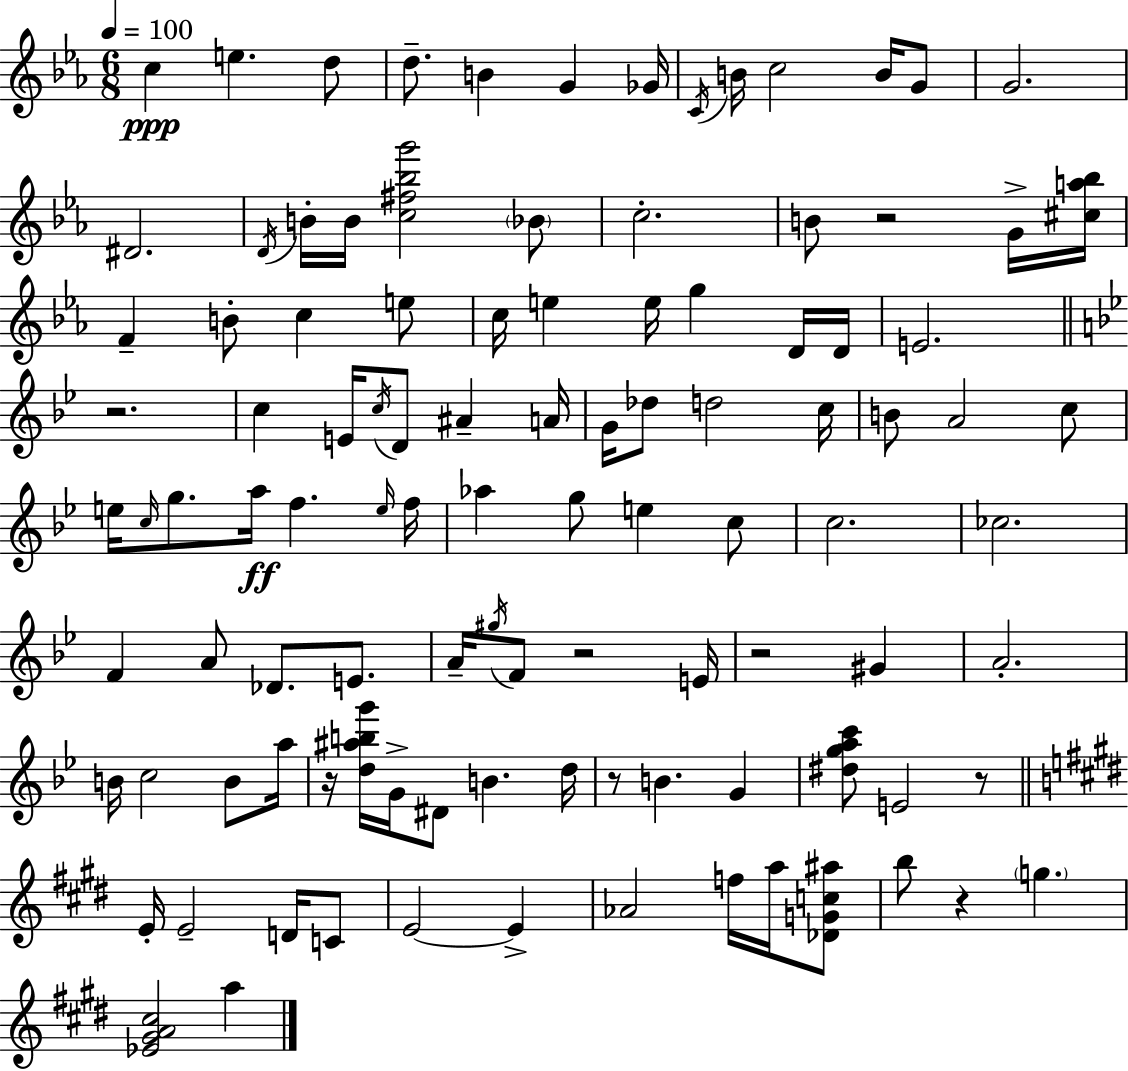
{
  \clef treble
  \numericTimeSignature
  \time 6/8
  \key ees \major
  \tempo 4 = 100
  c''4\ppp e''4. d''8 | d''8.-- b'4 g'4 ges'16 | \acciaccatura { c'16 } b'16 c''2 b'16 g'8 | g'2. | \break dis'2. | \acciaccatura { d'16 } b'16-. b'16 <c'' fis'' bes'' g'''>2 \parenthesize bes'8 | c''2.-. | b'8 r2 g'16-> <cis'' a'' bes''>16 | \break f'4-- b'8-. c''4 e''8 | c''16 e''4 e''16 g''4 d'16 d'16 | e'2. | \bar "||" \break \key bes \major r2. | c''4 e'16 \acciaccatura { c''16 } d'8 ais'4-- a'16 | g'16 des''8 d''2 c''16 | b'8 a'2 c''8 | \break e''16 \grace { c''16 } g''8. a''16\ff f''4. \grace { e''16 } f''16 | aes''4 g''8 e''4 c''8 | c''2. | ces''2. | \break f'4 a'8 des'8. e'8. | a'16-- \acciaccatura { gis''16 } f'8 r2 e'16 | r2 gis'4 | a'2.-. | \break b'16 c''2 b'8 a''16 | r16 <d'' ais'' b'' g'''>16 g'16-> dis'8 b'4. d''16 | r8 b'4. g'4 | <dis'' g'' a'' c'''>8 e'2 r8 | \break \bar "||" \break \key e \major e'16-. e'2-- d'16 c'8 | e'2~ e'4-> | aes'2 f''16 a''16 <des' g' c'' ais''>8 | b''8 r4 \parenthesize g''4. | \break <ees' gis' a' cis''>2 a''4 | \bar "|."
}